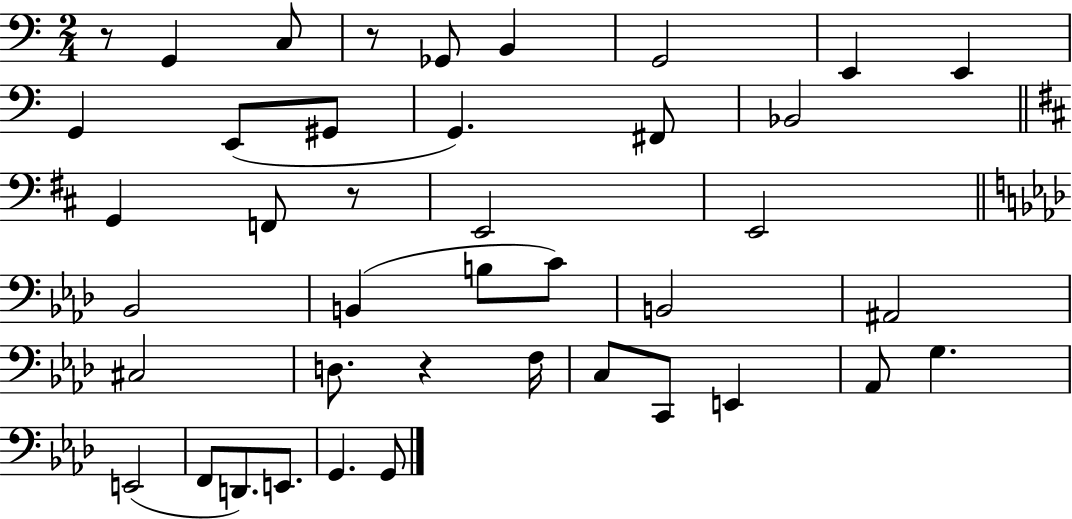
X:1
T:
M:2/4
L:1/8
K:C clef=bass
z G,,2 C, | z _G,, B,,2 | G,,4 | E,,2 E,,2 |
G,,2 (E,, ^G,, | G,,3) ^F,, | _B,,4 ||
K:Bm clef=bass
G,,2 =F,, z | E,,4 | E,,4 ||
K:Fm clef=bass
B,,4 | (=B,,2 =B, C) | =B,,4 | ^A,,4 |
^C,4 | =D,3/2 z2 F,/2 | C, C,, =E,,2 | A,, G,3 |
(=E,,4 | F,, =D,,3/2) =E,,3/2 | G,,3 G,, |]